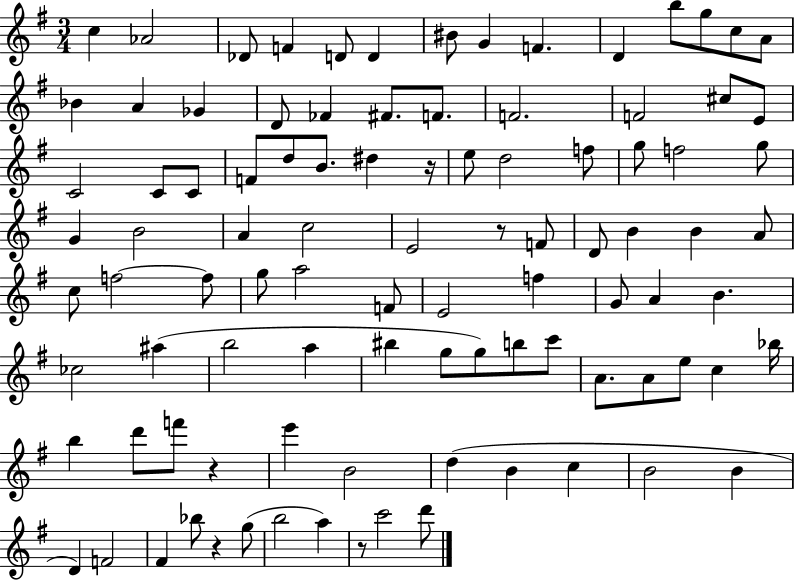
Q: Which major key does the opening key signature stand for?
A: G major